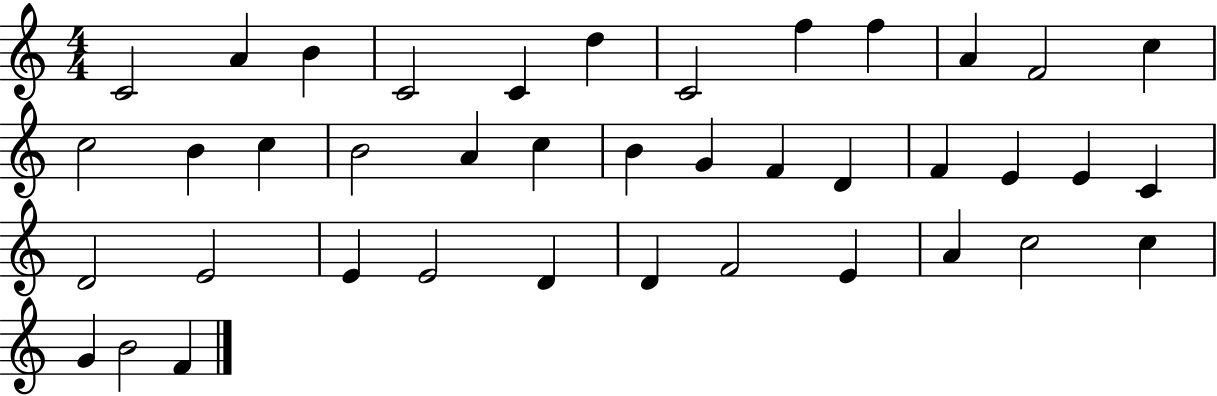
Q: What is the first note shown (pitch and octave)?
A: C4